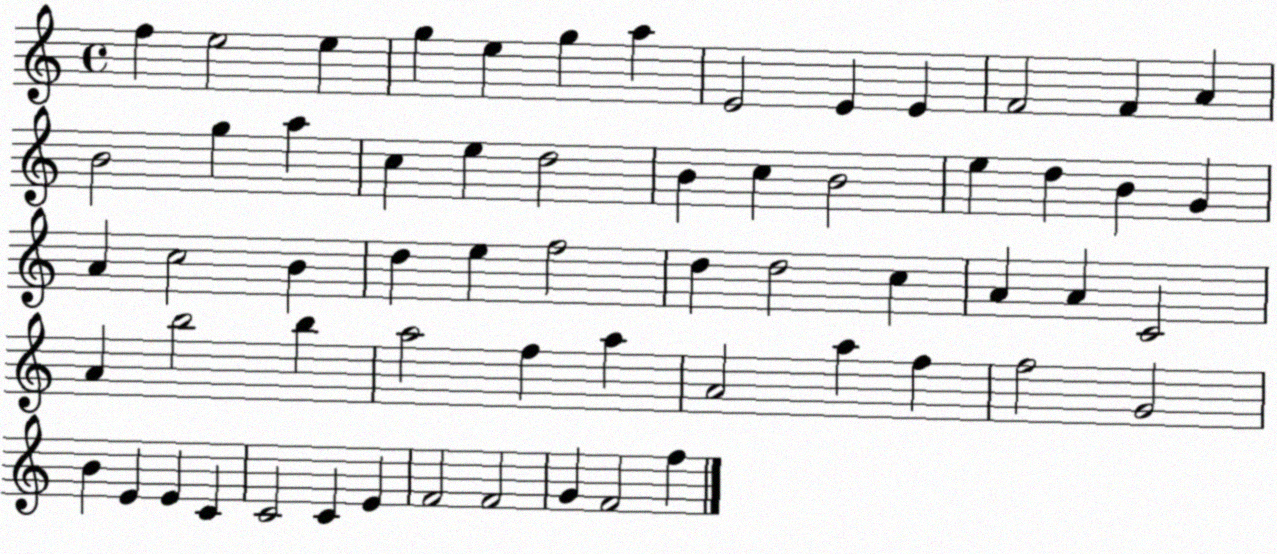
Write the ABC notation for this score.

X:1
T:
M:C
L:1/8
K:C
f2 e4 e2 | g2 e2 g2 a2 | E4 E2 E2 | F4 F2 A2 |
B4 g2 a2 | c2 e2 d4 | B2 c2 B4 | e2 d2 B2 G2 |
A2 c4 B2 | d2 e2 f4 | d2 d4 c2 | A2 A2 C4 |
A2 b4 b2 | a4 f2 a2 | A4 a2 f2 | f4 G4 |
B2 E2 E2 C2 | C4 C2 E2 | F4 F4 | G2 F4 f2 |]